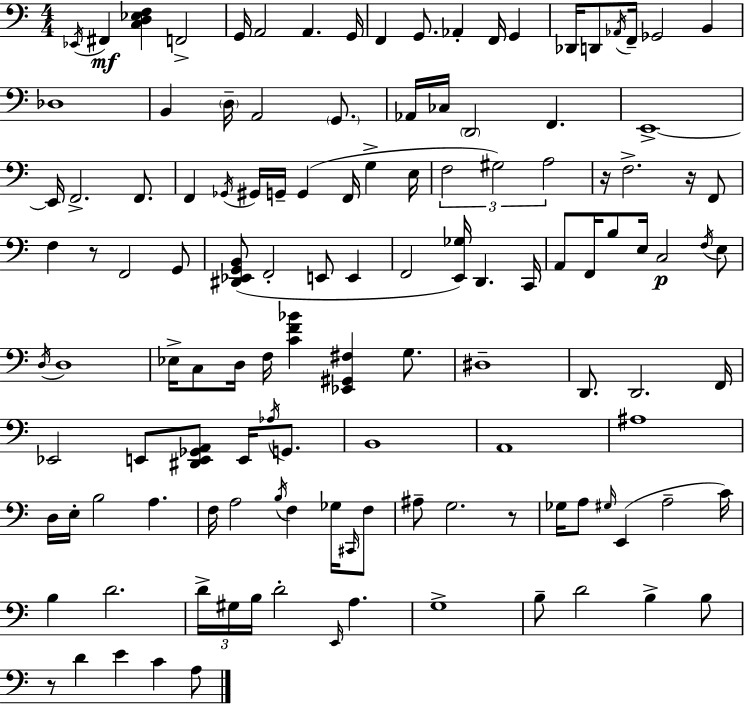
{Eb2/s} F#2/q [C3,D3,Eb3,F3]/q F2/h G2/s A2/h A2/q. G2/s F2/q G2/e. Ab2/q F2/s G2/q Db2/s D2/e {Ab2/s} F2/s Gb2/h B2/q Db3/w B2/q D3/s A2/h G2/e. Ab2/s Cb3/s D2/h F2/q. E2/w E2/s F2/h. F2/e. F2/q {Gb2/s} G#2/s G2/s G2/q F2/s G3/q E3/s 3(F3/h G#3/h A3/h) R/s F3/h. R/s F2/e F3/q R/e F2/h G2/e [D#2,Eb2,G2,B2]/e F2/h E2/e E2/q F2/h [E2,Gb3]/s D2/q. C2/s A2/e F2/s B3/e E3/s C3/h {F3/s} E3/e {D3/s} D3/w Eb3/s C3/e D3/s F3/s [C4,F4,Bb4]/q [Eb2,G#2,F#3]/q G3/e. D#3/w D2/e. D2/h. F2/s Eb2/h E2/e [D#2,E2,Gb2,A2]/e E2/s {Ab3/s} G2/e. B2/w A2/w A#3/w D3/s E3/s B3/h A3/q. F3/s A3/h {B3/s} F3/q Gb3/s {C#2/s} F3/e A#3/e G3/h. R/e Gb3/s A3/e {G#3/s} E2/q A3/h C4/s B3/q D4/h. 3(D4/s G#3/s B3/s) D4/h {E2/s} A3/q. G3/w B3/e D4/h B3/q B3/e R/e D4/q E4/q C4/q A3/e